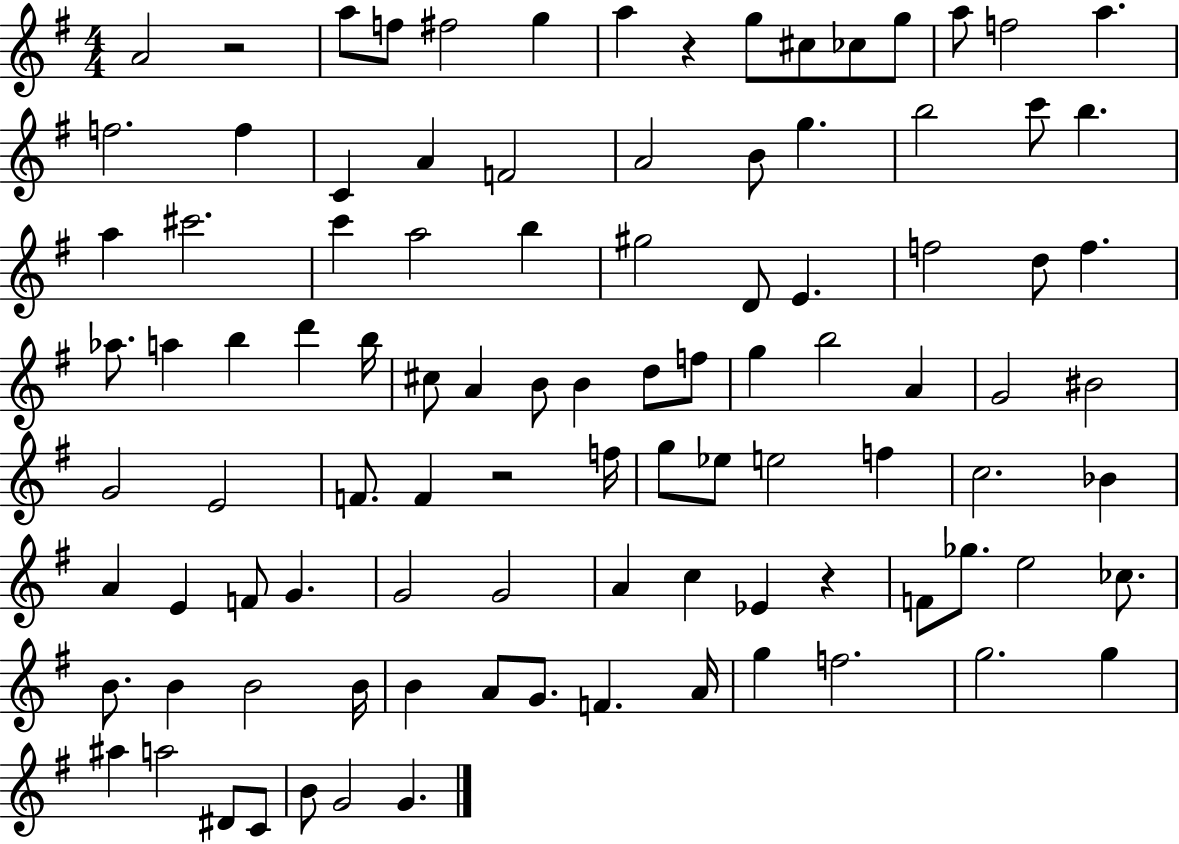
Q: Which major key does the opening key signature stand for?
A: G major